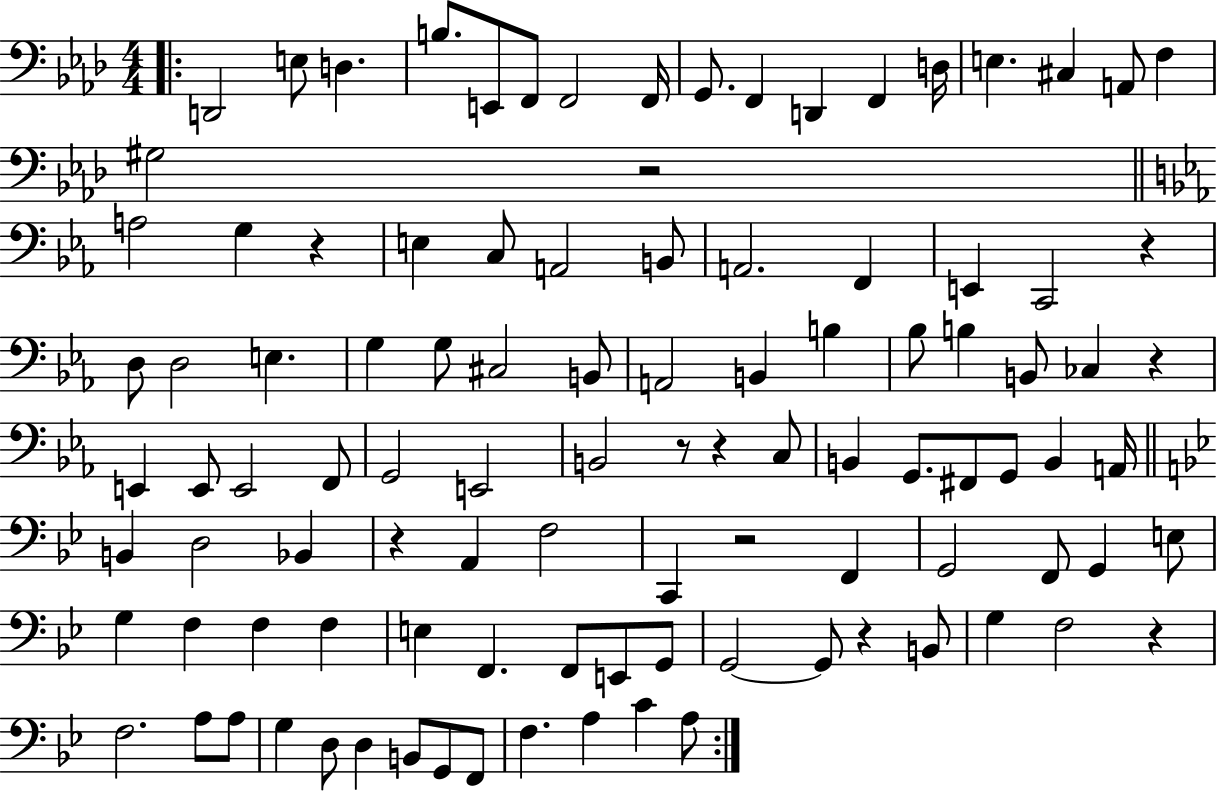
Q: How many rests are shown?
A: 10